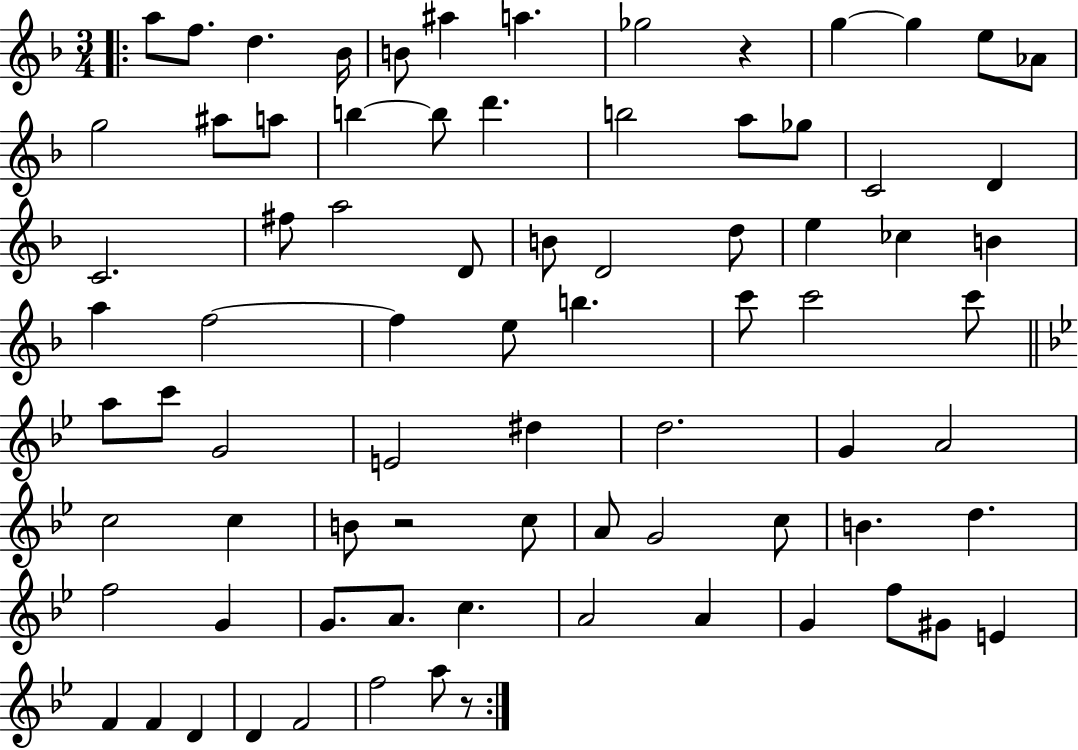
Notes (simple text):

A5/e F5/e. D5/q. Bb4/s B4/e A#5/q A5/q. Gb5/h R/q G5/q G5/q E5/e Ab4/e G5/h A#5/e A5/e B5/q B5/e D6/q. B5/h A5/e Gb5/e C4/h D4/q C4/h. F#5/e A5/h D4/e B4/e D4/h D5/e E5/q Cb5/q B4/q A5/q F5/h F5/q E5/e B5/q. C6/e C6/h C6/e A5/e C6/e G4/h E4/h D#5/q D5/h. G4/q A4/h C5/h C5/q B4/e R/h C5/e A4/e G4/h C5/e B4/q. D5/q. F5/h G4/q G4/e. A4/e. C5/q. A4/h A4/q G4/q F5/e G#4/e E4/q F4/q F4/q D4/q D4/q F4/h F5/h A5/e R/e